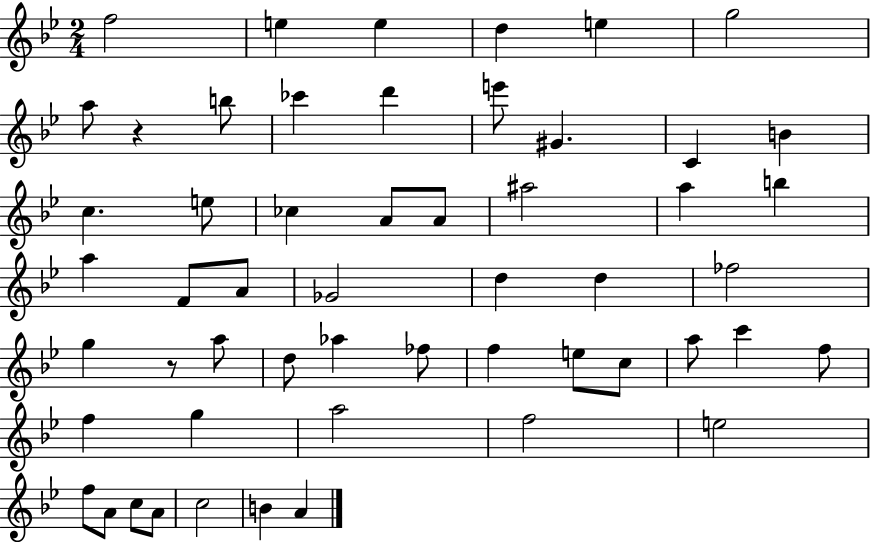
{
  \clef treble
  \numericTimeSignature
  \time 2/4
  \key bes \major
  f''2 | e''4 e''4 | d''4 e''4 | g''2 | \break a''8 r4 b''8 | ces'''4 d'''4 | e'''8 gis'4. | c'4 b'4 | \break c''4. e''8 | ces''4 a'8 a'8 | ais''2 | a''4 b''4 | \break a''4 f'8 a'8 | ges'2 | d''4 d''4 | fes''2 | \break g''4 r8 a''8 | d''8 aes''4 fes''8 | f''4 e''8 c''8 | a''8 c'''4 f''8 | \break f''4 g''4 | a''2 | f''2 | e''2 | \break f''8 a'8 c''8 a'8 | c''2 | b'4 a'4 | \bar "|."
}